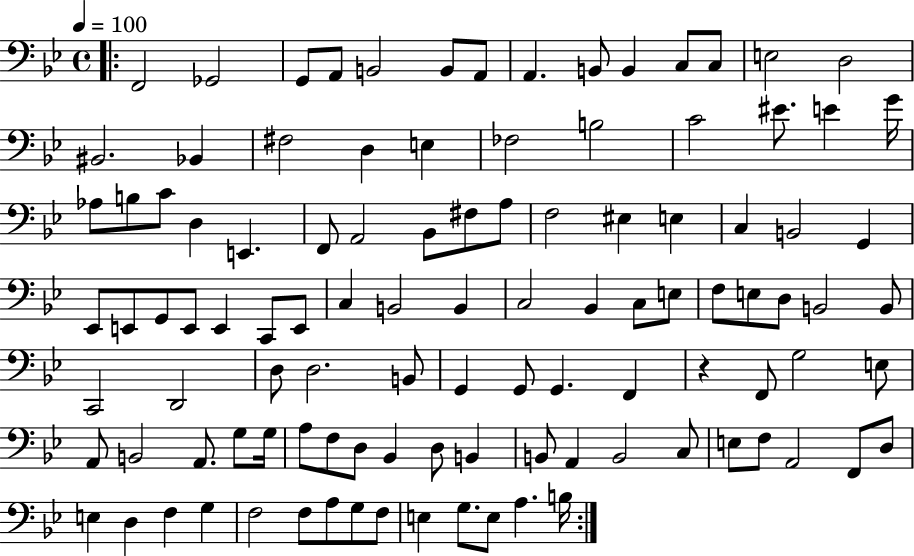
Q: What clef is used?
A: bass